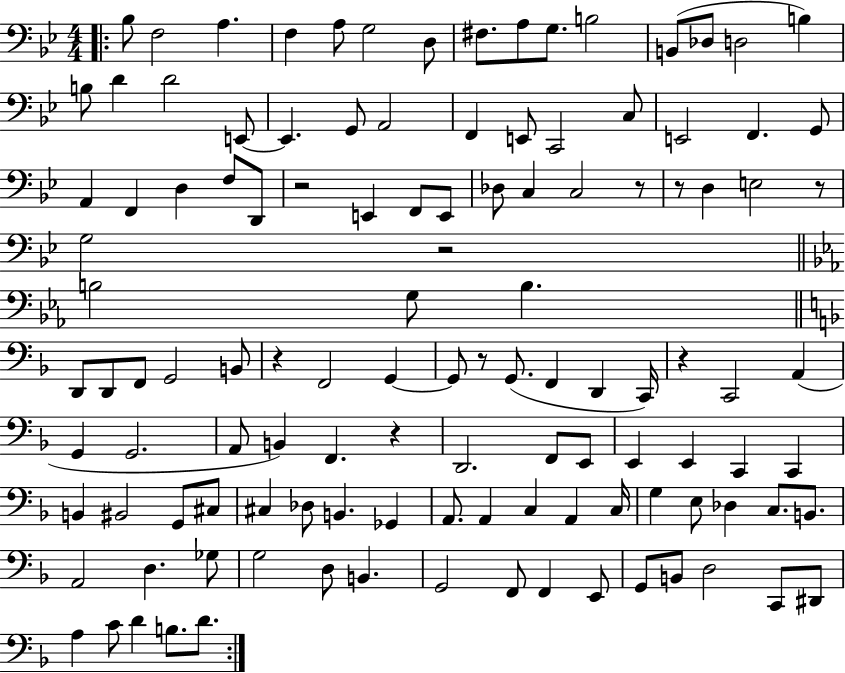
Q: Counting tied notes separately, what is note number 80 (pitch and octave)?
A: Gb2